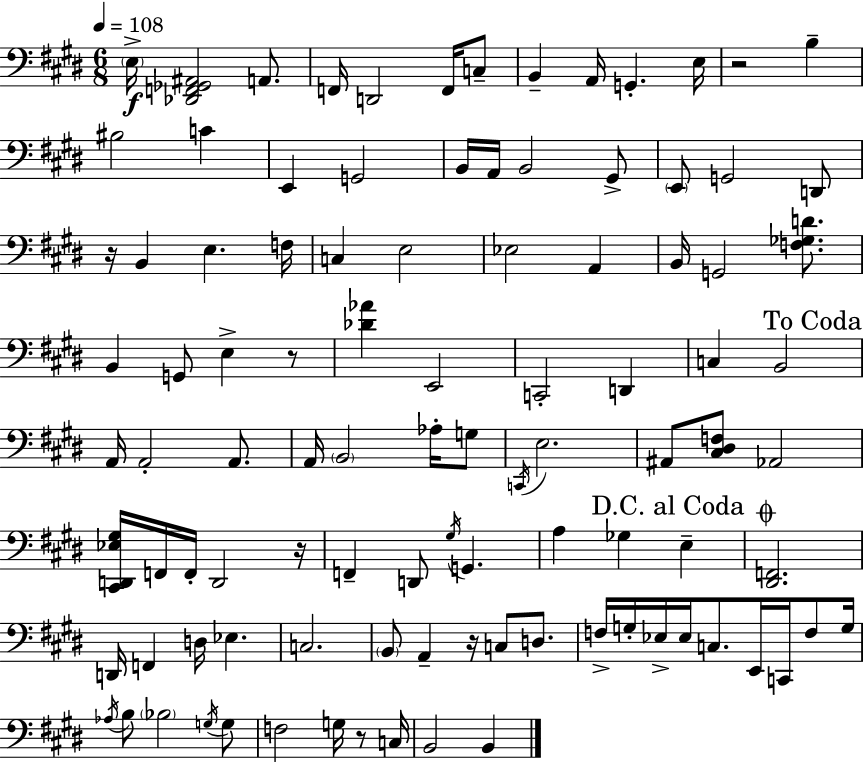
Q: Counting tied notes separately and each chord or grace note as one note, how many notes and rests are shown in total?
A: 100